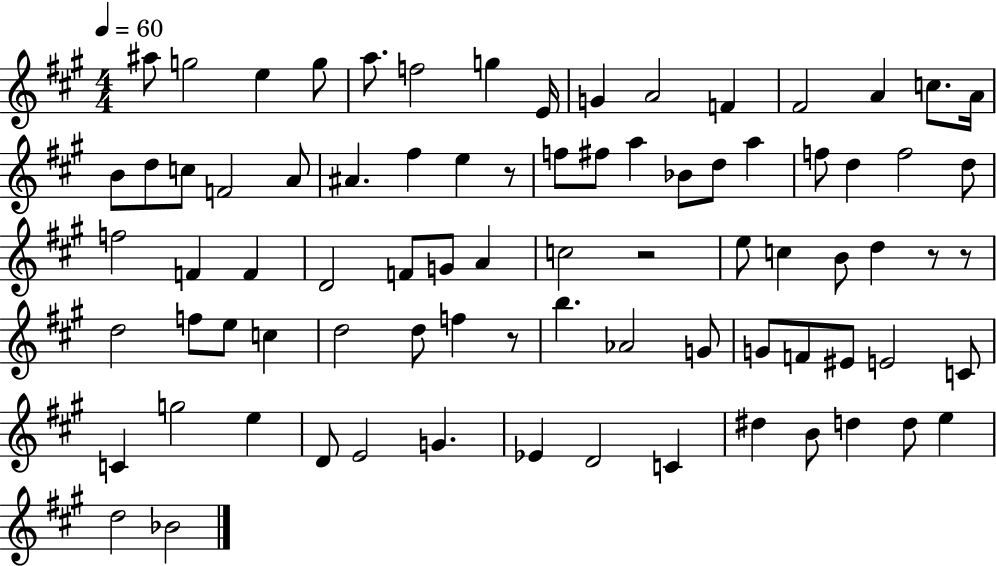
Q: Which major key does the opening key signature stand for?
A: A major